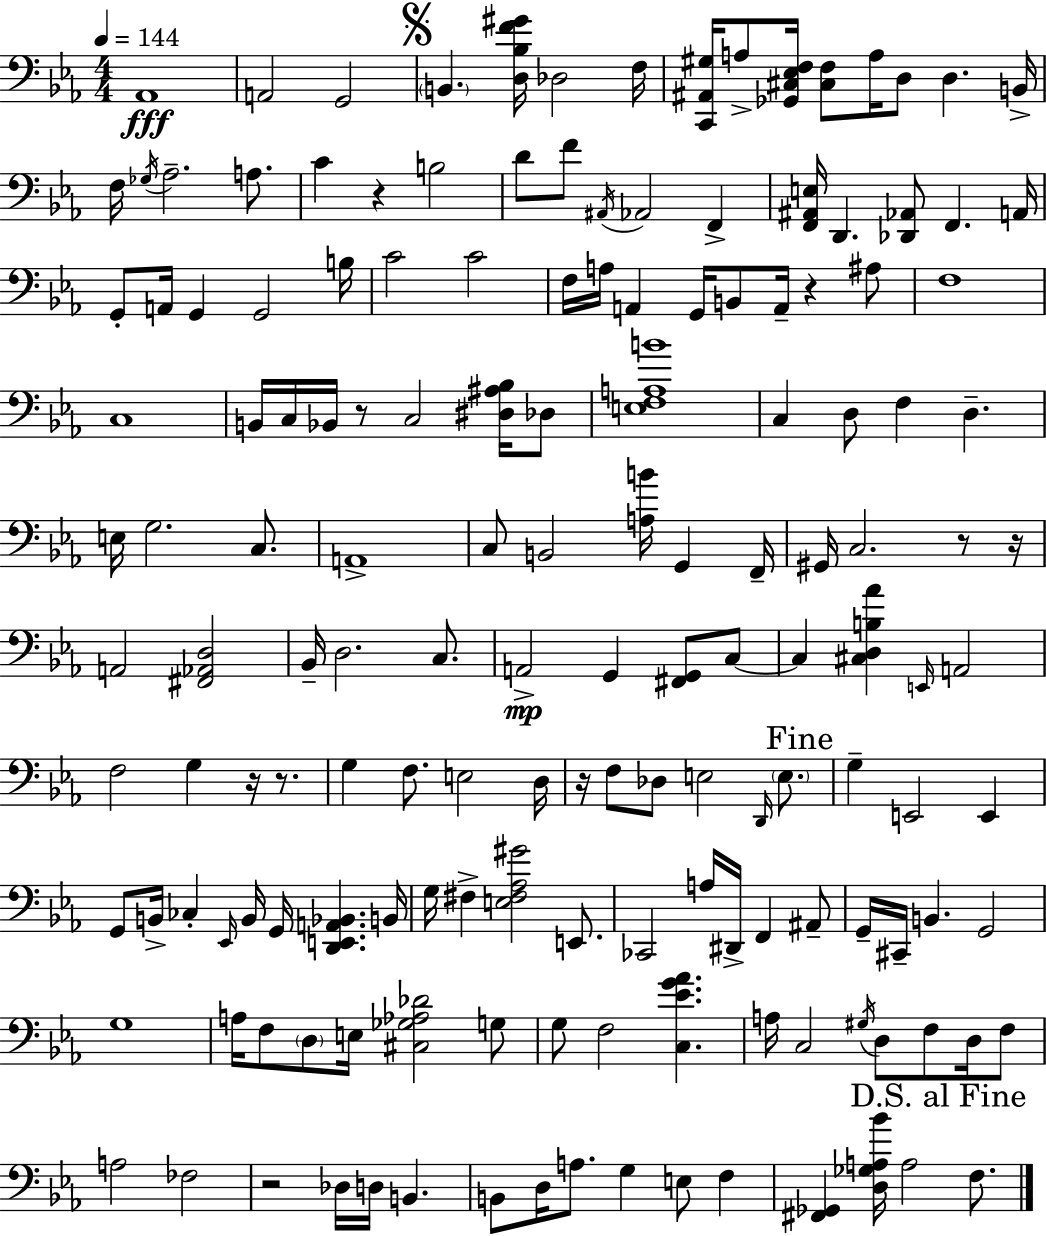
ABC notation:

X:1
T:
M:4/4
L:1/8
Q:1/4=144
K:Cm clef=bass
!fff!A,,8 | =A,,4 G,,4 !segno!| =B,,3 [D,_B,F^G]/2 _D,4 F,/2 | [C,,^A,,^G,]/2 !accent!=A, [_G,,^C,E,F,]/2 [^C,F,] =A,/2 D, D,3 !accent!=B,,/2 |
F,/2 {/_G,/2} !tenuto!A,6 =A,3/2 | C2 z2 =B,4 | D F {/^A,,/2} _A,,4 !accent!F,,2 | [F,,^A,,=E,]/2 D,,3 [_D,,_A,,] F,,3 =A,,/2 |
.G,, =A,,/2 G,,2 G,,4 =B,/2 | C4 C4 | F,/2 =A,/2 =A,,2 G,,/2 =B,, !tenuto!=A,,/2 z2 ^A, | F,8 |
C,8 | =B,,/2 C,/2 _B,,/2 z C,4 [^D,^A,_B,]/2 _D, | [=E,F,=A,=B]8 | C,2 D, F,2 !tenuto!D,3 |
=E,/2 G,6 C,3/2 | !accent!=A,,8 | C, =B,,4 [=A,=B]/2 G,,2 !tenuto!F,,/2 | ^G,,/2 C,6 z z/2 |
=A,,4 [^F,,_A,,D,]4 | !tenuto!B,,/2 D,6 C,3/2 | !mp!!accent!=A,,4 G,,2 [^F,,G,,] C,- | C,2 [^C,D,=B,A]2 {=E,,/2} =A,,4 |
F,4 G,2 z/2 z3/2 | G,2 F,3/2 =E,4 D,/2 | z/2 F, _D, =E,4 {=D,,/2} =E,3/2 "^Fine"| !tenuto!G,2 =E,,4 =E,,2 |
G,, !accent!=B,,/2 ._C,2 {E,,/2} =B,,/2 G,,/2 [D,,=E,,=A,,_B,,]3 =B,,/2 | G,/2 !accent!^F,2 [=E,^F,A,^G]4 =E,,3/2 | _C,,4 =A,/2 !accent!^D,,/2 F,,2 !tenuto!^A,, | !tenuto!G,,/2 !tenuto!^C,,/2 =B,,3 G,,4 |
G,8 | =A,/2 F, D, =E,/2 [^C,_G,_A,_D]4 =G, | G, F,4 [C,EGA]3 | =A,/2 C,4 {/^G,/2} D, F, D,/2 F, |
=A,4 _F,4 | z4 _D,/2 =D,/2 =B,,3 | =B,, D,/2 =A,3/2 G,2 =E, F,2 | [^F,,_G,,]2 [D,_G,=A,B]/2 =A,4 =F,3/2 "^D.S. al Fine"|]